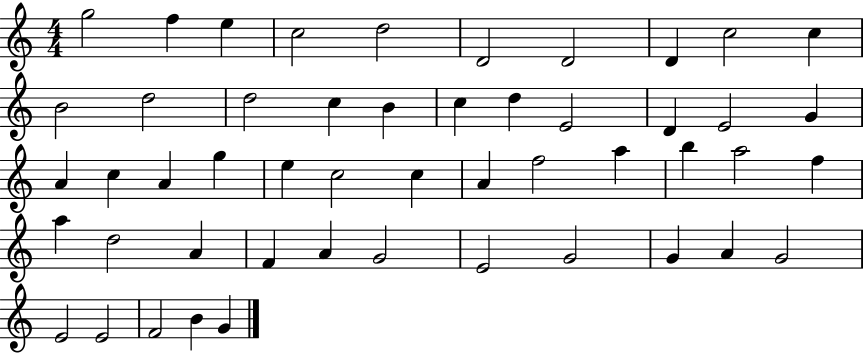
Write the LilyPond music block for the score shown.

{
  \clef treble
  \numericTimeSignature
  \time 4/4
  \key c \major
  g''2 f''4 e''4 | c''2 d''2 | d'2 d'2 | d'4 c''2 c''4 | \break b'2 d''2 | d''2 c''4 b'4 | c''4 d''4 e'2 | d'4 e'2 g'4 | \break a'4 c''4 a'4 g''4 | e''4 c''2 c''4 | a'4 f''2 a''4 | b''4 a''2 f''4 | \break a''4 d''2 a'4 | f'4 a'4 g'2 | e'2 g'2 | g'4 a'4 g'2 | \break e'2 e'2 | f'2 b'4 g'4 | \bar "|."
}